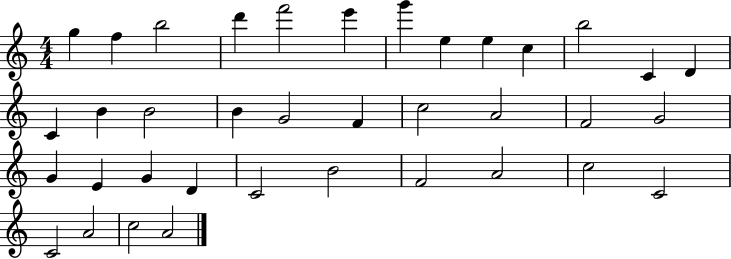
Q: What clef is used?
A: treble